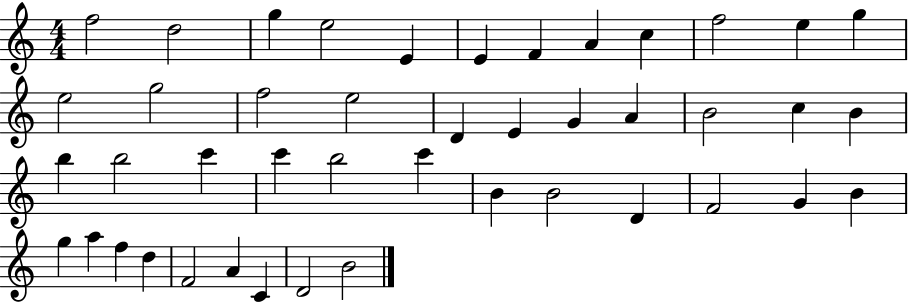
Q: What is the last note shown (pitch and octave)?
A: B4